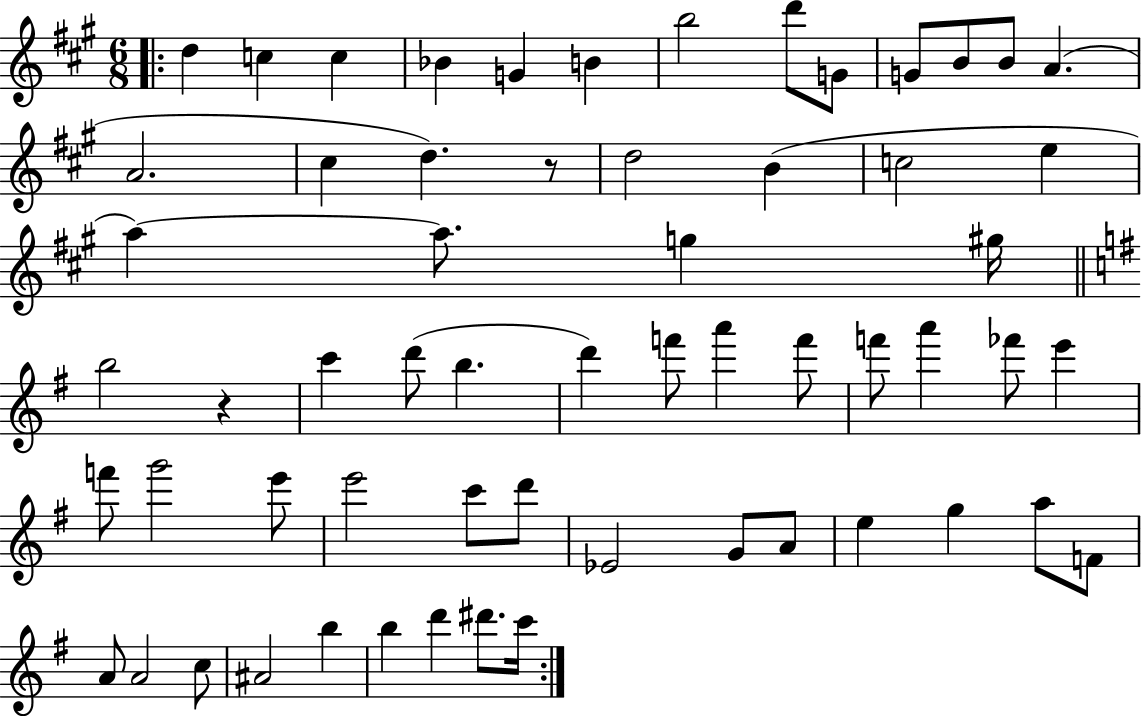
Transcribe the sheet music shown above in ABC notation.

X:1
T:
M:6/8
L:1/8
K:A
|: d2 =c2 =c2 | _B2 =G2 =B2 | b4 d' =G | =G B B (A3 |
A6 | c2 d3) z | d4 (B2 | =c4 e2 |
a2-) a3/2 =g2 ^g/2 ||
K:G
b4 z2 | c'2 (d' b3 | d'2) =f' a'2 =f' | =f' a'2 _f' e'2 |
=f' g'4 e' | e'4 c' d' | _E4 G A | e2 g2 a =F |
A A4 c | ^A4 b2 | b2 d'2 ^d'3/2 c'/2 :|